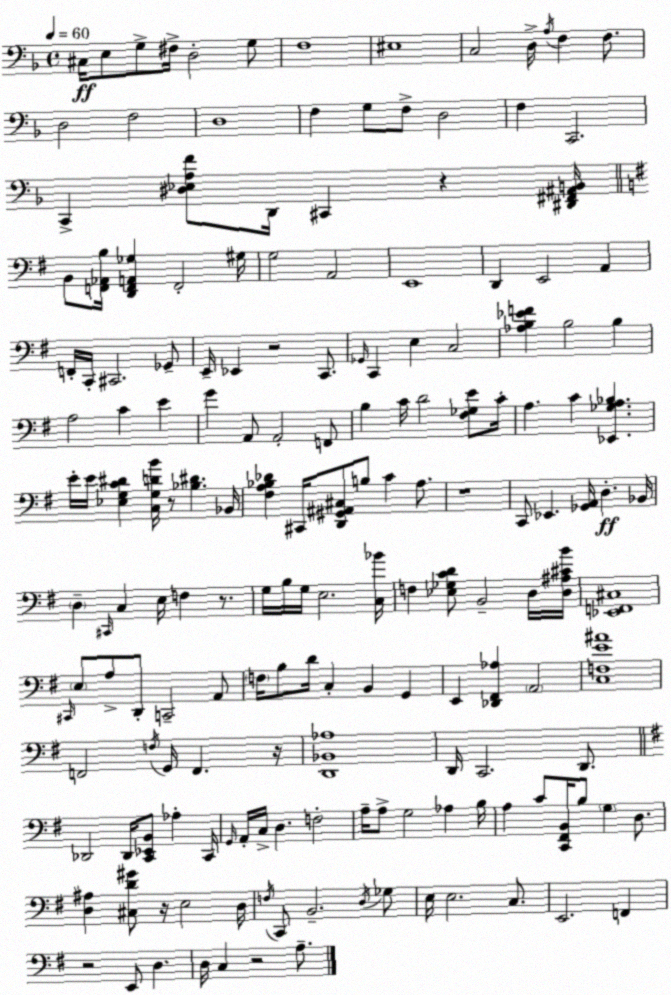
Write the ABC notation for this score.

X:1
T:
M:C
L:1/8
Q:1/4=60
K:Dm clef=bass
!ff!^C,/2 E, !accent!G, !accent!^F,/2 .D,4 G, | F,8 | ^E,8 | C,4 !accent!D,/2 {/A,/2} F,2 F,3/2 |
D,4 F,4 | D,8 | F,2 G, !accent!F, D,4 | F,2 C,,6 |
!accent!C,,2 [^D,_E,A,F] =D,,/2 ^C,,2 z2 [^D,,^F,,^A,,=B,,]/2 ||
K:Em clef=bass
B,, [=F,,_A,,B,]/2 [D,,=F,,=A,,_G,]2 .=F,,4 ^G,/2 | G,4 A,,4 | E,,8 | D,,2 E,,4 A,,2 |
.=F,,/2 .C,,/2 ^C,,6 !tenuto!_G,, | !tenuto!E,,/2 _E,,2 z4 C,,3/2 | {_G,,/2} C,,2 E,2 C,4 | [_A,B,_E=F]2 B,4 B,2 |
A,4 C2 E2 | G2 A,, .A,,4 =F,, | B,2 C/2 D4 [F,_G,E] .C/2 | A,3 C2 [_E,,_G,A,_B,]3 |
.E/2 E/2 [_E,G,C^D]2 [C,G,=DB]/2 z [_B,^D]3 _B,,/2 | [F,A,_B,_D]2 ^C,,/2 [=D,,^G,,^A,,^C,] =B, =C2 =A,3/2 | z8 | C,, _E,,3 [_G,,A,,]/2 !ff!.D,3 _B,,/2 |
!tenuto!D,2 {^C,,/2} =C,2 E,/2 =F,2 z3/2 | G,/2 B,/2 G,/2 E,6 [C,_B]/2 | =F,2 [_E,_G,CD] !tenuto!B,,4 D,/2 [D,^A,^CB]/2 | [_E,,=F,,^C,]8 |
{^C,,/2} E, !accent!A, .D,, !tenuto!=C,,4 A,, | =F,/2 B, D/2 .C,2 B,,2 G,,2 | E,,2 [_D,,F,,_A,]2 =A,,4 | [C,=F,E^A]8 |
=F,,4 {/=F,/2} G,,/2 =F,,3 z/2 | [D,,_B,,_A,]8 | D,,/2 C,,6 D,,3/2 ||
K:G clef=bass
_D,,4 _D,,/2 [C,,_E,,B,,] ._A,2 C,,/2 | {G,,/2} .A,,/2 !accent!C,/2 D,3 .=F,4 | !tenuto!A,/2 !accent!A, G,4 _A,2 B,/2 | A,2 C [C,,F,,B,,]/2 B, G,2 D,3/2 |
[D,^A,]2 [^C,D^G] z/2 E,4 D,/2 | {/=F,/2} C,, !tenuto!B,,6 {/D,/2} _G, | E,/2 E,6 C,3/2 | E,,6 =F,,2 |
z4 E,, D,3 | D,/2 C,2 z4 !tenuto!A,3/2 |]